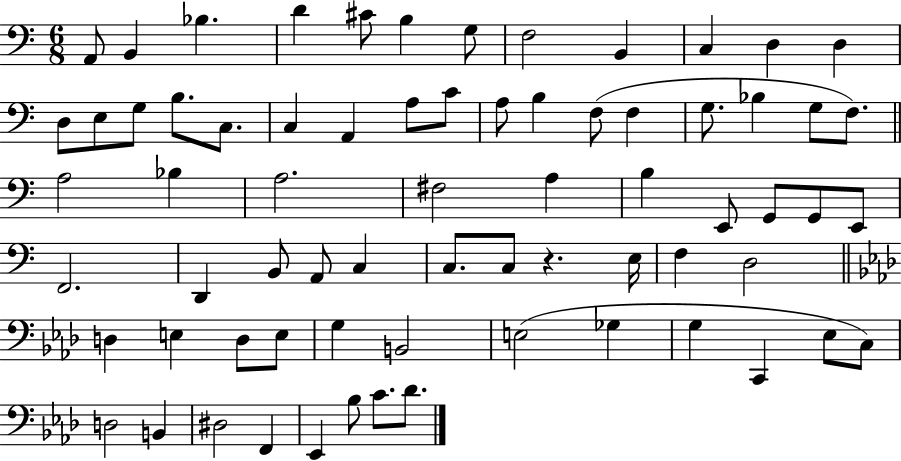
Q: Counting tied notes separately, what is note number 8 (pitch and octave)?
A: F3